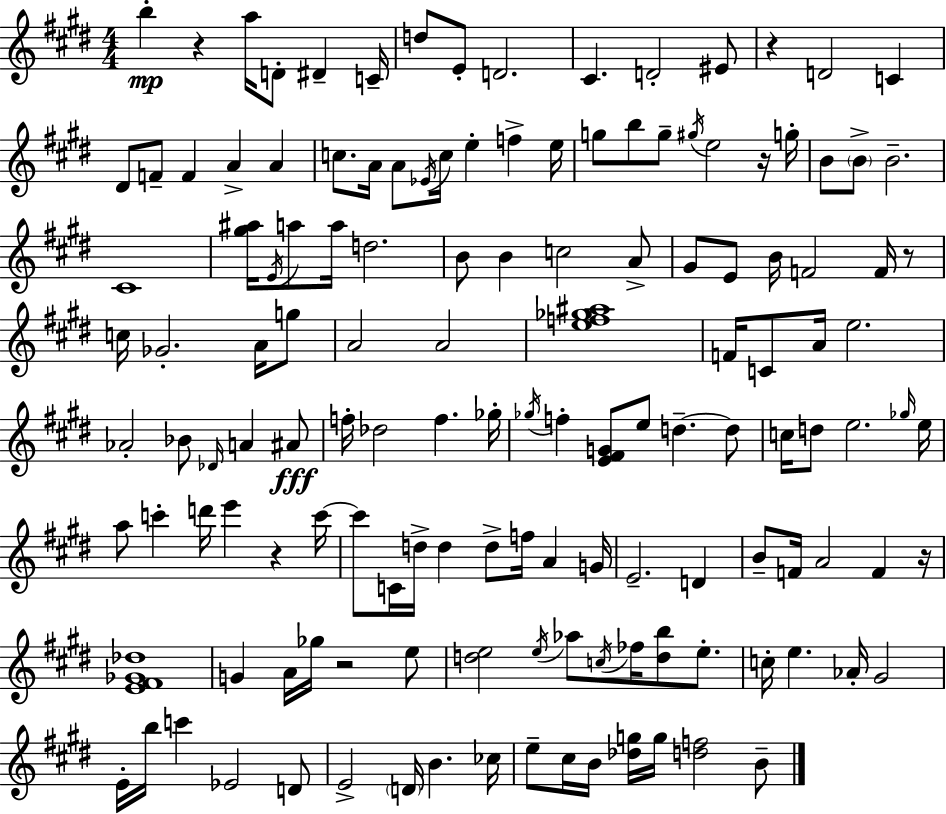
{
  \clef treble
  \numericTimeSignature
  \time 4/4
  \key e \major
  b''4-.\mp r4 a''16 d'8-. dis'4-- c'16-- | d''8 e'8-. d'2. | cis'4. d'2-. eis'8 | r4 d'2 c'4 | \break dis'8 f'8-- f'4 a'4-> a'4 | c''8. a'16 a'8 \acciaccatura { ees'16 } c''16 e''4-. f''4-> e''16 | g''8 b''8 g''8-- \acciaccatura { gis''16 } e''2 r16 g''16-. | b'8 \parenthesize b'8-> b'2.-- | \break cis'1 | <gis'' ais''>16 \acciaccatura { e'16 } a''8 a''16 d''2. | b'8 b'4 c''2 a'8-> | gis'8 e'8 b'16 f'2 f'16 r8 | \break c''16 ges'2.-. a'16 g''8 | a'2 a'2 | <e'' f'' ges'' ais''>1 | f'16 c'8 a'16 e''2. | \break aes'2-. bes'8 \grace { des'16 } a'4 ais'8\fff | f''16-. des''2 f''4. ges''16-. | \acciaccatura { ges''16 } f''4-. <e' fis' g'>8 e''8 d''4.--~ d''8 | c''16 d''8 e''2. \grace { ges''16 } e''16 | \break a''8 c'''4-. d'''16 e'''4 r4 c'''16~ | c'''8 c'16 d''16-> d''4 d''8-> f''16 a'4 g'16 | e'2.-- d'4 | b'8-- f'16 a'2 f'4 r16 | \break <e' fis' ges' des''>1 | g'4 a'16 ges''16 r2 e''8 | <d'' e''>2 \acciaccatura { e''16 } aes''8 \acciaccatura { c''16 } fes''16 <d'' b''>8 e''8.-. | c''16-. e''4. aes'16-. gis'2 | \break e'16-. b''16 c'''4 ees'2 d'8 | e'2-> \parenthesize d'16 b'4. ces''16 | e''8-- cis''16 b'16 <des'' g''>16 g''16 <d'' f''>2 b'8-- | \bar "|."
}